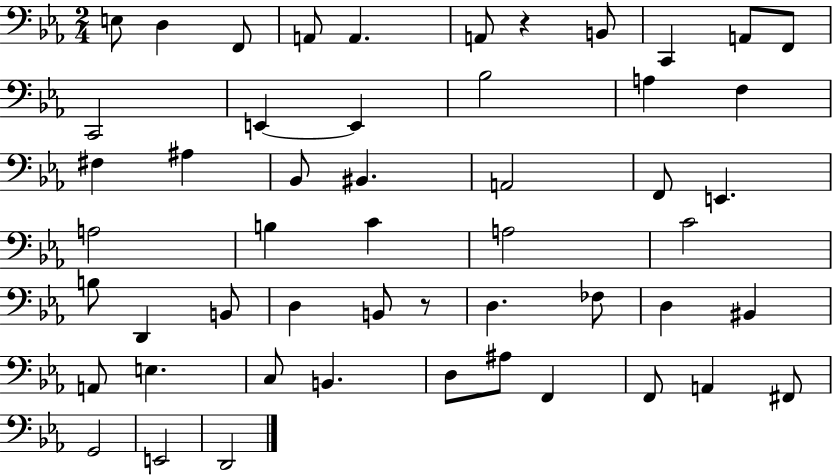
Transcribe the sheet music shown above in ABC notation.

X:1
T:
M:2/4
L:1/8
K:Eb clef=bass
=E, D,2 F,, | =A,, =A,,3 | =A,, z2 =B,, | C,,2 =A,, F,, |
C,,4 | =E,,2- =E,,2 | B,4 | =A,2 F,2 |
^F,2 ^A,2 | B,, ^B,,3 | =A,,4 | F,, =E,,3 |
=A,4 | =B,2 C2 | =A,4 | C4 |
=B, D,,2 =B,, | D,2 =B,, z | D,3 _F, | D,2 ^B,,2 |
=A,, =E,3 | C, =B,,3 | D, ^A, F,,2 | F,, =A,,2 ^F,, |
G,,4 | =E,,4 | D,,4 |]